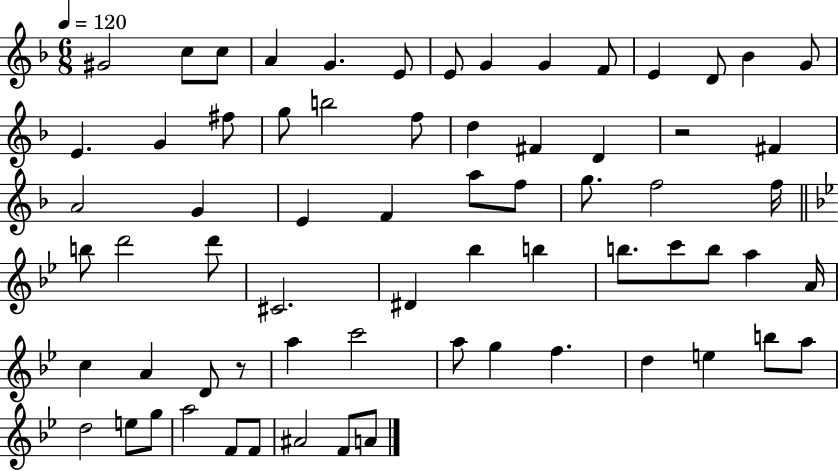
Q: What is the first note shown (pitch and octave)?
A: G#4